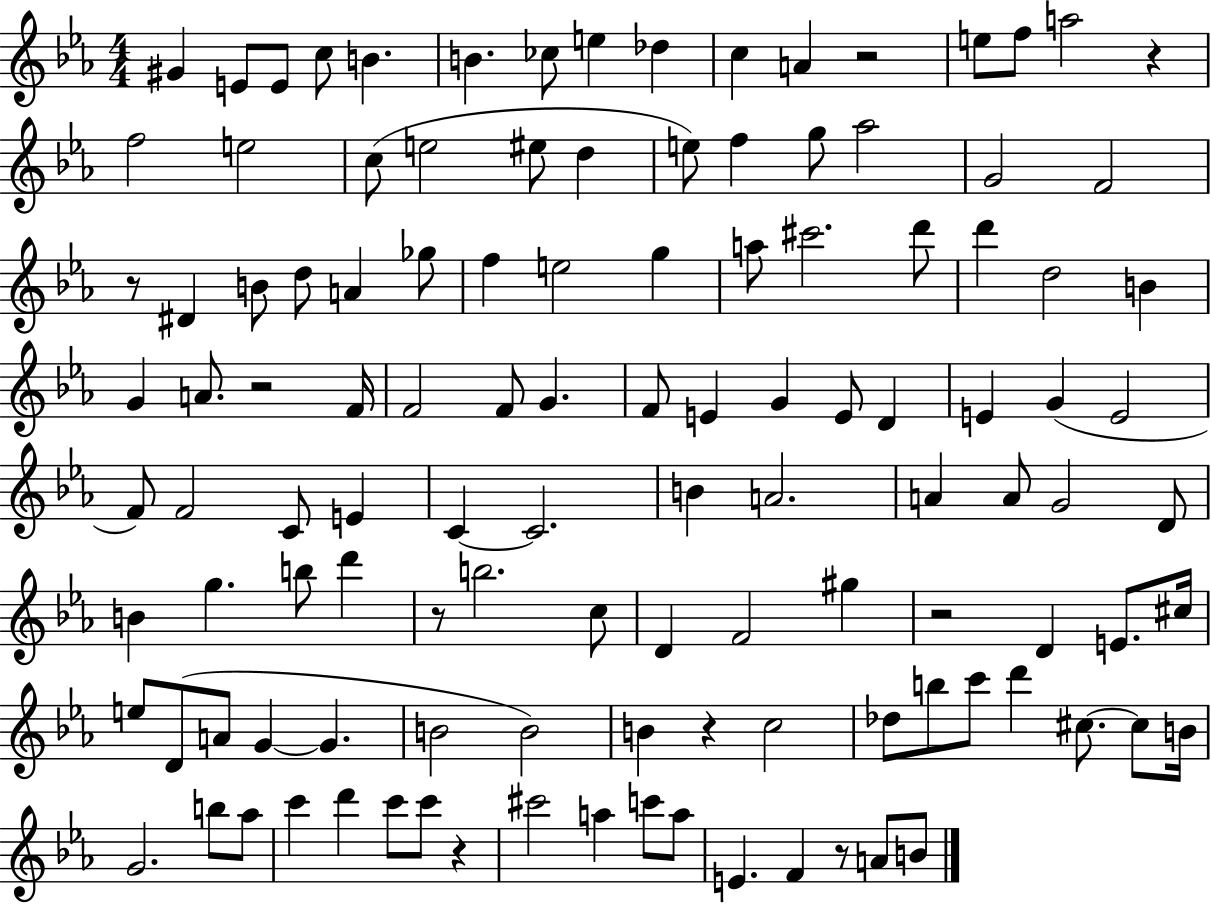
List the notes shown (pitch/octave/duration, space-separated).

G#4/q E4/e E4/e C5/e B4/q. B4/q. Cb5/e E5/q Db5/q C5/q A4/q R/h E5/e F5/e A5/h R/q F5/h E5/h C5/e E5/h E#5/e D5/q E5/e F5/q G5/e Ab5/h G4/h F4/h R/e D#4/q B4/e D5/e A4/q Gb5/e F5/q E5/h G5/q A5/e C#6/h. D6/e D6/q D5/h B4/q G4/q A4/e. R/h F4/s F4/h F4/e G4/q. F4/e E4/q G4/q E4/e D4/q E4/q G4/q E4/h F4/e F4/h C4/e E4/q C4/q C4/h. B4/q A4/h. A4/q A4/e G4/h D4/e B4/q G5/q. B5/e D6/q R/e B5/h. C5/e D4/q F4/h G#5/q R/h D4/q E4/e. C#5/s E5/e D4/e A4/e G4/q G4/q. B4/h B4/h B4/q R/q C5/h Db5/e B5/e C6/e D6/q C#5/e. C#5/e B4/s G4/h. B5/e Ab5/e C6/q D6/q C6/e C6/e R/q C#6/h A5/q C6/e A5/e E4/q. F4/q R/e A4/e B4/e